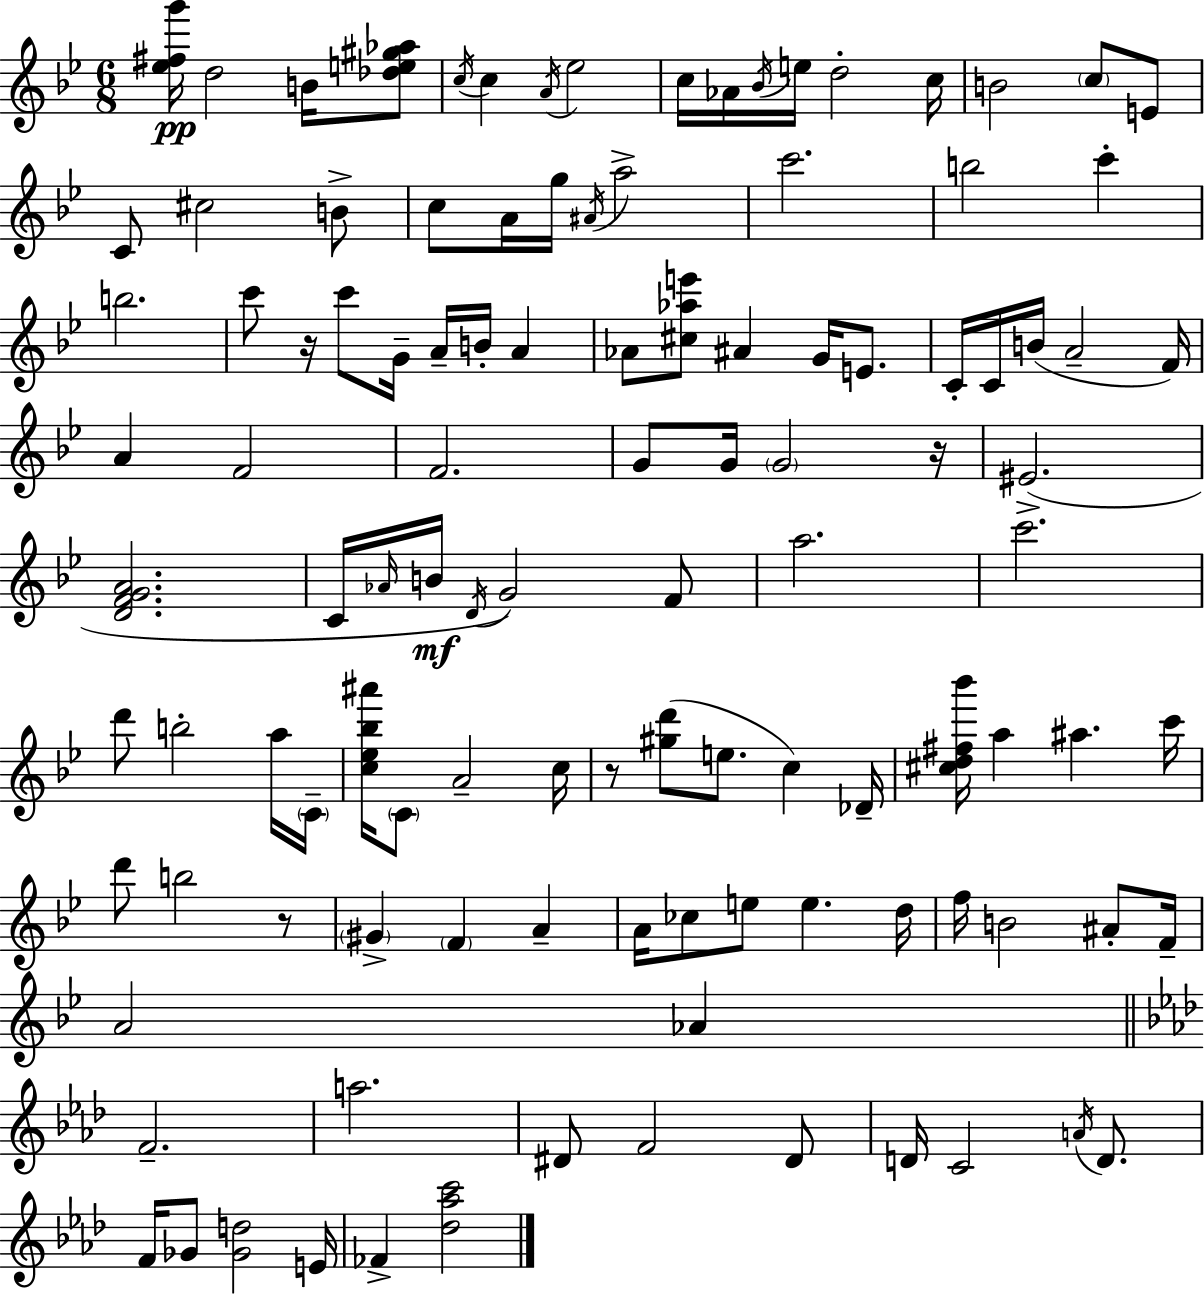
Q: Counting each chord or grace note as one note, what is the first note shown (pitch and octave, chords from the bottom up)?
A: [Eb5,F#5,G6]